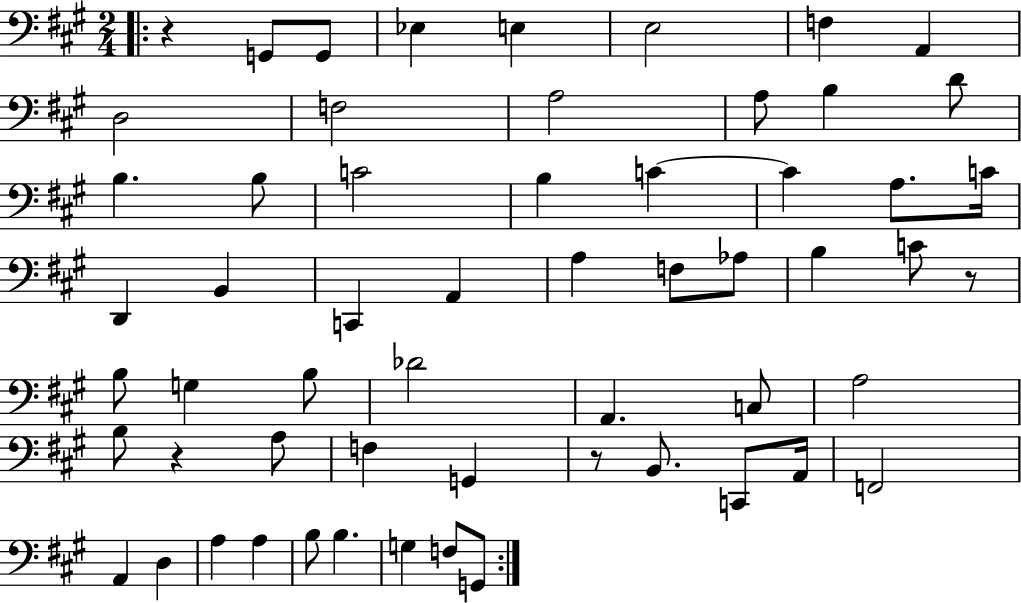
R/q G2/e G2/e Eb3/q E3/q E3/h F3/q A2/q D3/h F3/h A3/h A3/e B3/q D4/e B3/q. B3/e C4/h B3/q C4/q C4/q A3/e. C4/s D2/q B2/q C2/q A2/q A3/q F3/e Ab3/e B3/q C4/e R/e B3/e G3/q B3/e Db4/h A2/q. C3/e A3/h B3/e R/q A3/e F3/q G2/q R/e B2/e. C2/e A2/s F2/h A2/q D3/q A3/q A3/q B3/e B3/q. G3/q F3/e G2/e